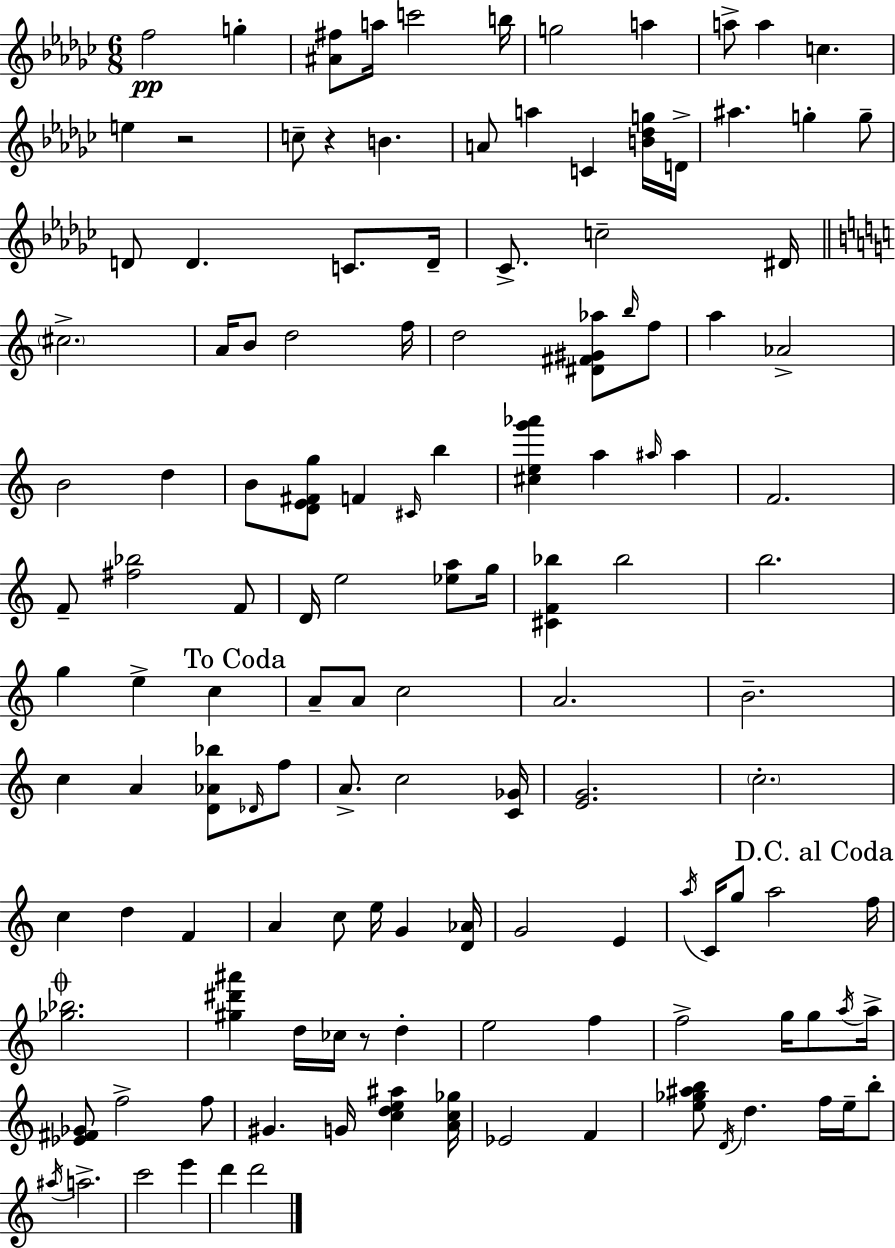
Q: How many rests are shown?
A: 3